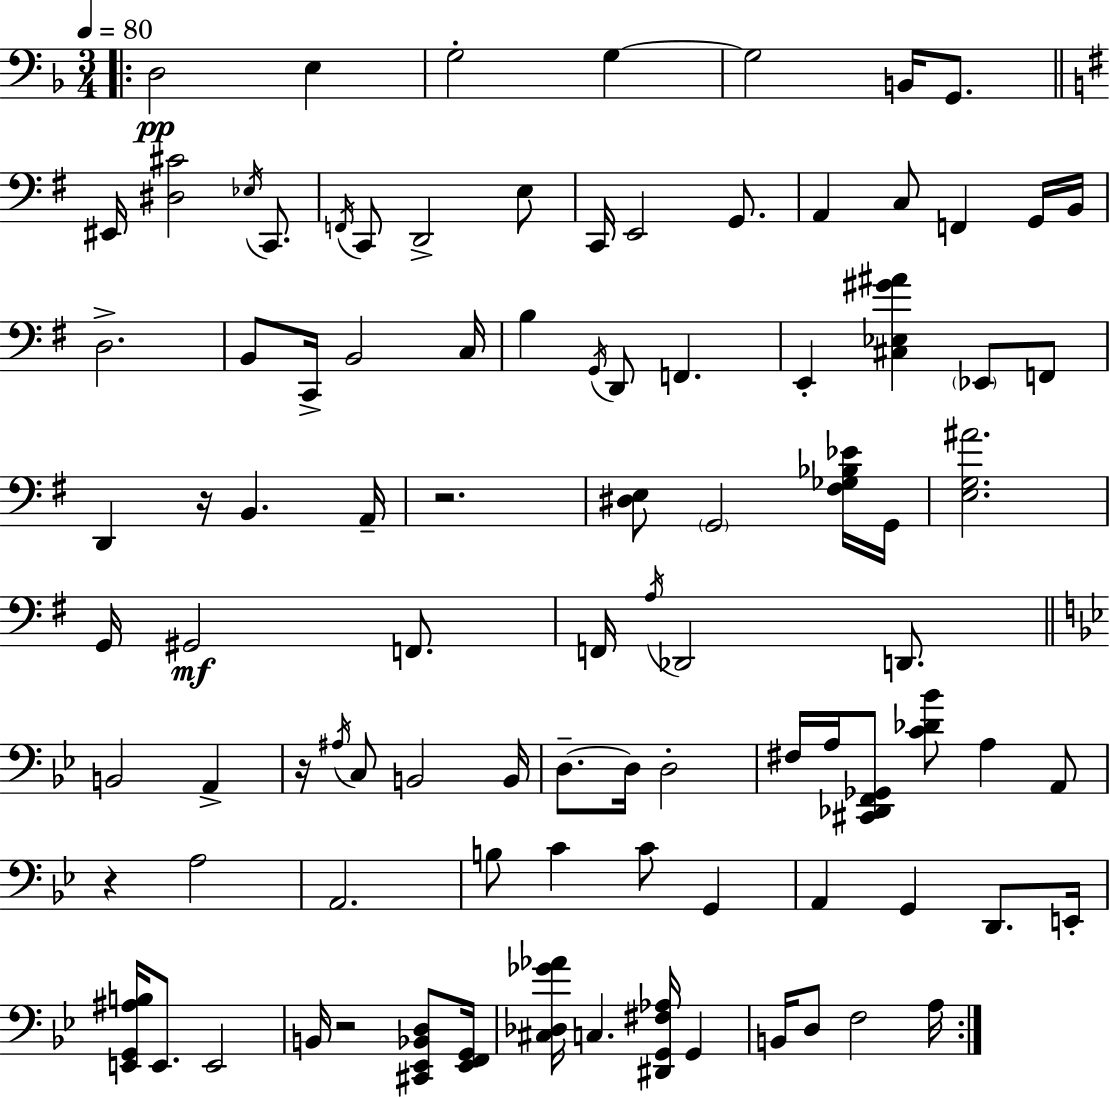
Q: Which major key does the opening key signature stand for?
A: F major